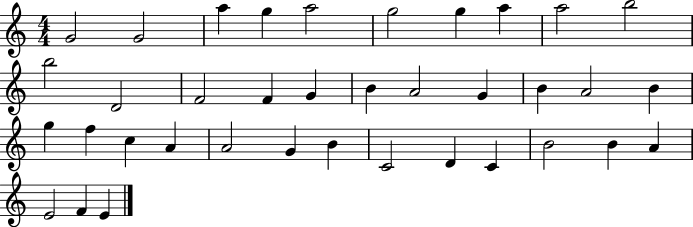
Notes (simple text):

G4/h G4/h A5/q G5/q A5/h G5/h G5/q A5/q A5/h B5/h B5/h D4/h F4/h F4/q G4/q B4/q A4/h G4/q B4/q A4/h B4/q G5/q F5/q C5/q A4/q A4/h G4/q B4/q C4/h D4/q C4/q B4/h B4/q A4/q E4/h F4/q E4/q